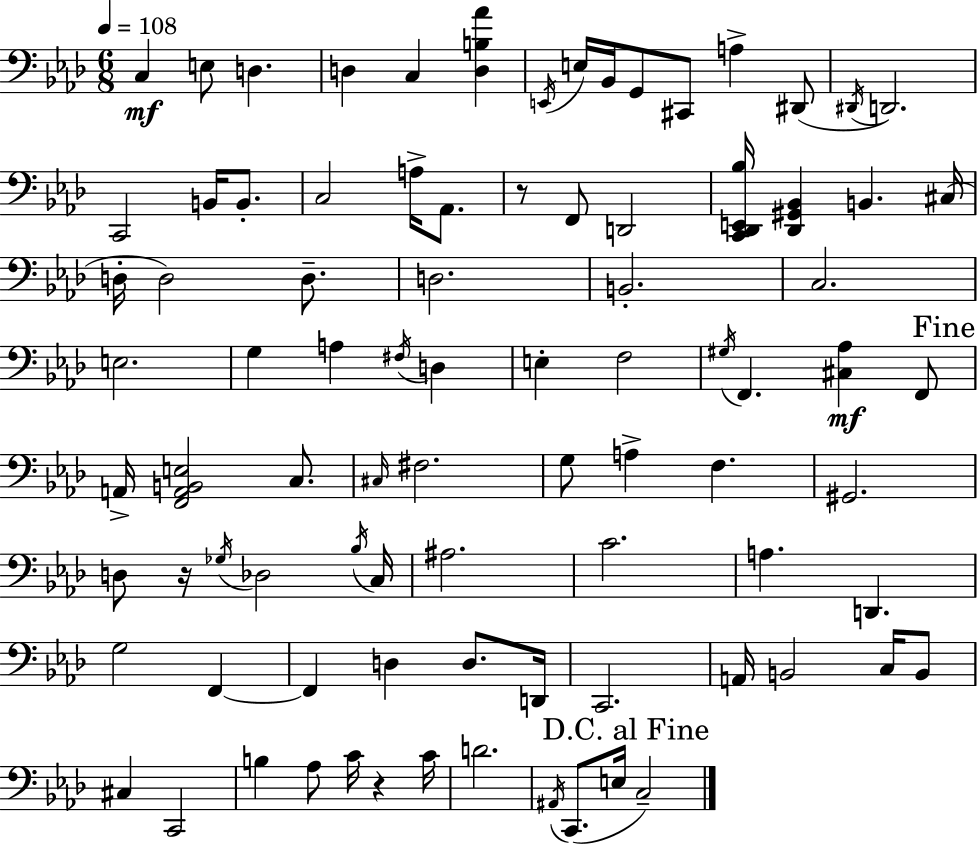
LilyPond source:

{
  \clef bass
  \numericTimeSignature
  \time 6/8
  \key aes \major
  \tempo 4 = 108
  c4\mf e8 d4. | d4 c4 <d b aes'>4 | \acciaccatura { e,16 } e16 bes,16 g,8 cis,8 a4-> dis,8( | \acciaccatura { dis,16 } d,2.) | \break c,2 b,16 b,8.-. | c2 a16-> aes,8. | r8 f,8 d,2 | <c, des, e, bes>16 <des, gis, bes,>4 b,4. cis16( | \break d16-. d2) d8.-- | d2. | b,2.-. | c2. | \break e2. | g4 a4 \acciaccatura { fis16 } d4 | e4-. f2 | \acciaccatura { gis16 } f,4. <cis aes>4\mf f,8 | \break \once \override Score.RehearsalMark.break-visibility = #begin-of-line-invisible \once \override Score.RehearsalMark.self-alignment-X = #RIGHT \mark "Fine" a,16-> <f, a, b, e>2 c8. | \grace { cis16 } fis2. | g8 a4-> f4. | gis,2. | \break d8 r16 \acciaccatura { ges16 } des2 \acciaccatura { bes16 } c16 | ais2. | c'2. | a4. d,4. | \break g2 f,4~ | f,4 d4 d8. d,16 | c,2. | a,16 b,2 c16 b,8 | \break cis4 c,2 | b4 aes8 c'16 r4 c'16 | d'2. | \acciaccatura { ais,16 } c,8.( e16 c2--) | \break \once \override Score.RehearsalMark.break-visibility = #begin-of-line-invisible \once \override Score.RehearsalMark.self-alignment-X = #RIGHT \mark "D.C. al Fine" \bar "|."
}